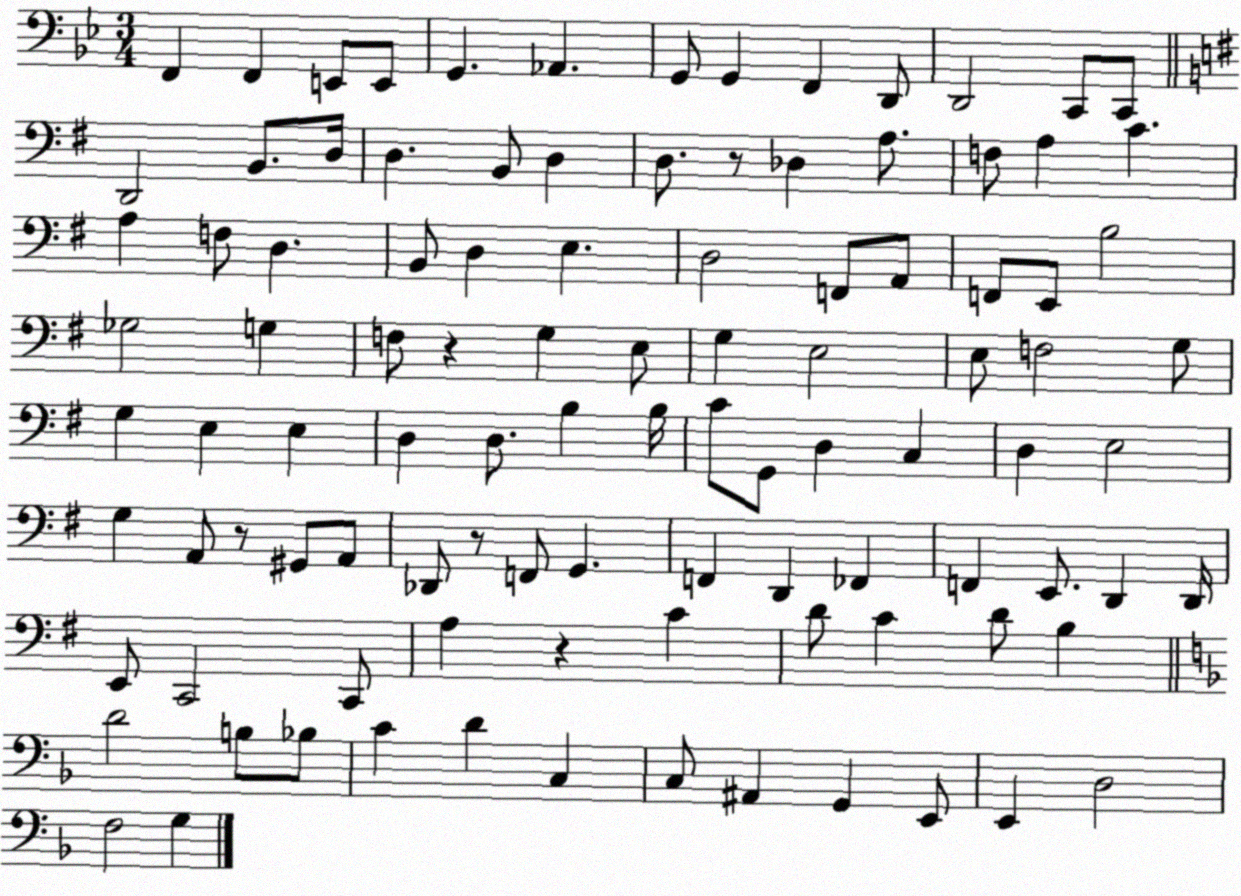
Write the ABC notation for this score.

X:1
T:
M:3/4
L:1/8
K:Bb clef=bass
F,,2 F,,2 =E,, =E,, | G,,3 _A,,3 | G,, G,,2 F,,2 D,, | D,,4 C,, C,, ||
K:G clef=bass
D,,4 B,,3/2 D,/2 | D,3 B,, D,2 | D,3/2 z _D,2 A,3/2 | =F, A,2 C3 |
A,2 =F, D,3 | B,, D,2 E,3 | D,4 =F,, A,, | =F,, E,, B,4 |
_G,4 =G,2 | =F, z2 G,2 E, | G,2 E,4 | E, =F,4 G, |
G,2 E,2 E,2 | D,2 D,3/2 B,2 B,/2 | C G,, D,2 C,2 | D,2 E,4 |
G,2 A,, z ^G,, A,, | _D,, z =F,, G,,3 | =F,,2 D,,2 _F,,2 | =F,,2 E,,3/2 D,,2 D,,/2 |
E,, C,,4 C,, | A,2 z2 C2 | D C2 D B,2 ||
K:F clef=bass
D4 =B, _B, | C2 D2 C,2 | C, ^A,,2 G,,2 E,, | E,,2 D,4 |
F,4 G,2 |]